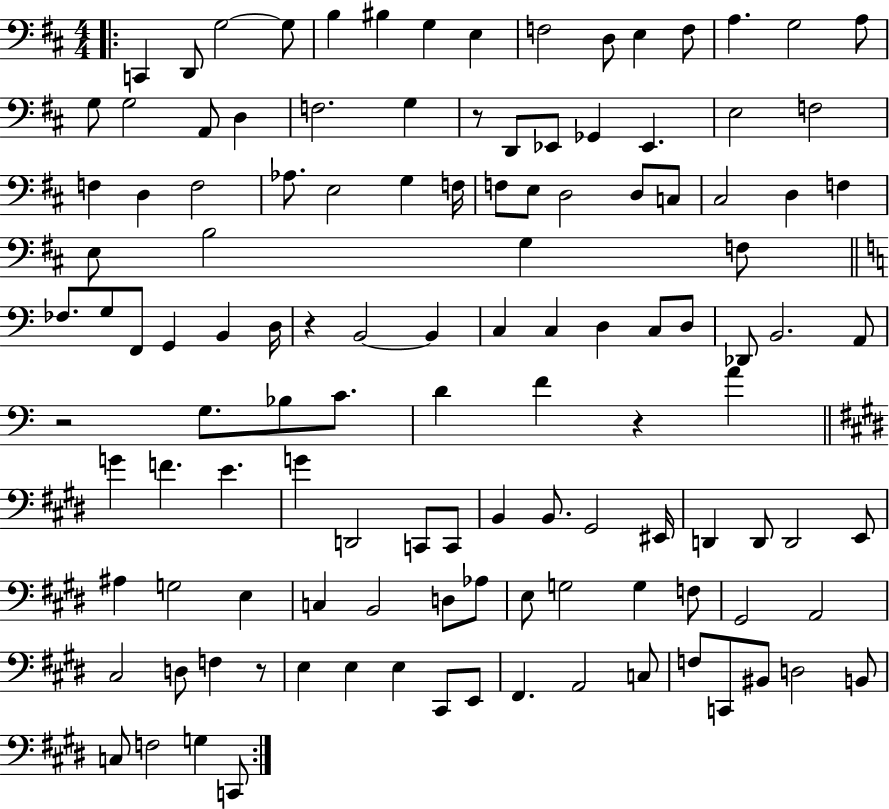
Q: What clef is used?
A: bass